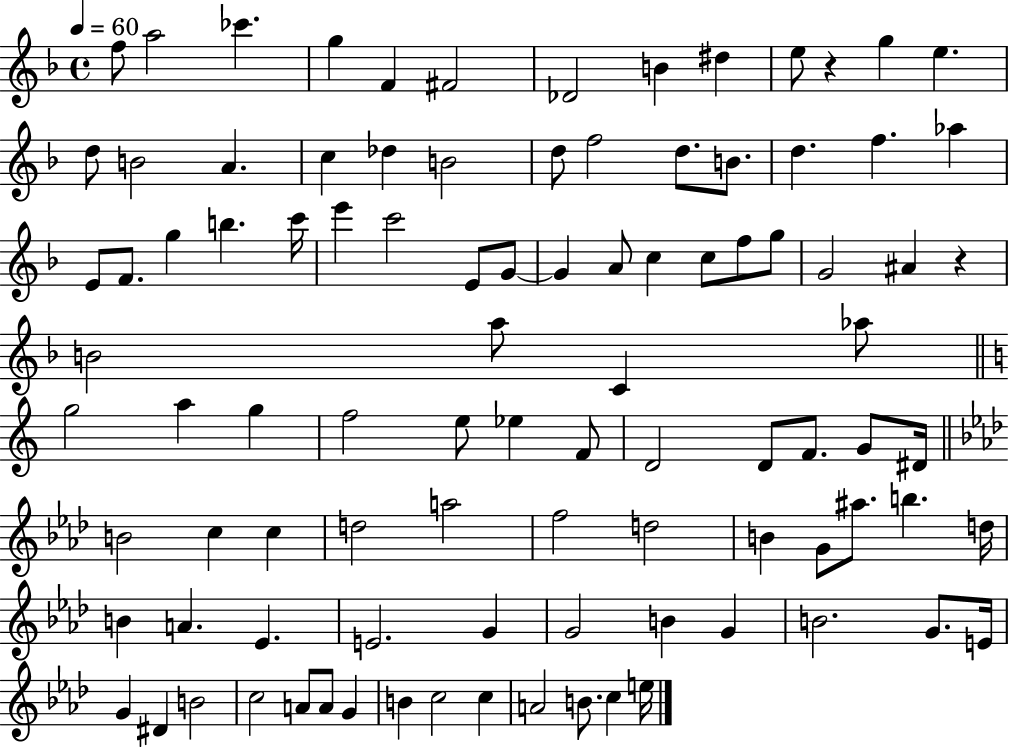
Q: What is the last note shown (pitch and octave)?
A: E5